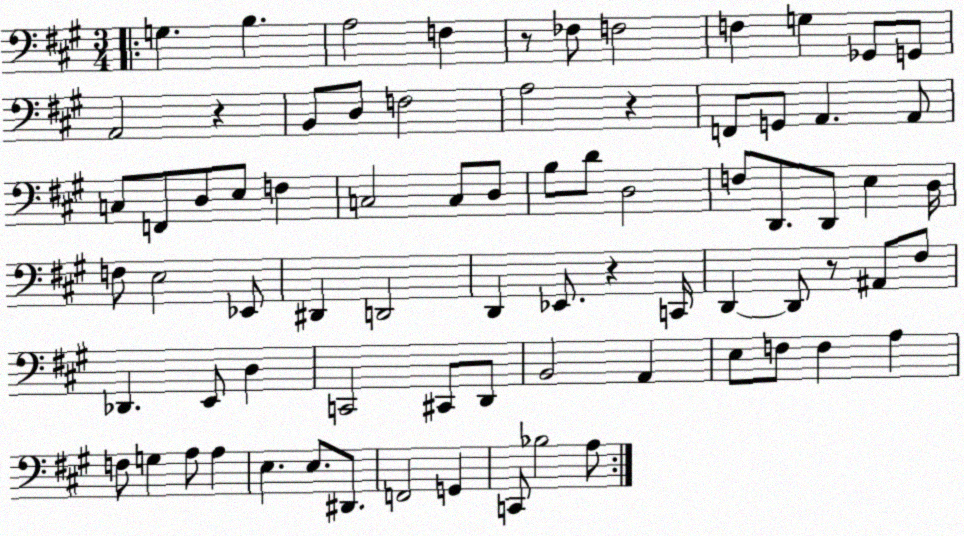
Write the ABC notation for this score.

X:1
T:
M:3/4
L:1/8
K:A clef=bass
|: =G,3 B,3 | A,4 =F,2 | z _F, =F,4 | =F,2 =G,2 _G,, =G,, |
A,,4 z2 | B,, D, =F,4 | A,4 z2 | =F,, =G,, A,,3 A,, |
=C, =F,, D, E, =F,2 | =C,4 =C, D, | B, D D,4 | =F, D,,3/2 D,, E,2 D,/2 |
=F, E,4 _E,, | ^D,,2 =D,,4 | D,,2 _E,,3/2 z2 =C,,/2 | D,,2- D,, z ^A,, F, |
_D,,3 E,, =D,2 | =C,,4 ^C,, D,, | B,,4 A,,2 | E, =F, =F,2 A,2 |
=F, =G,2 A, A,2 | E,3 E,3/2 ^D,,3/2 | =F,,4 =G,,2 | =C,, _B,4 A, :|